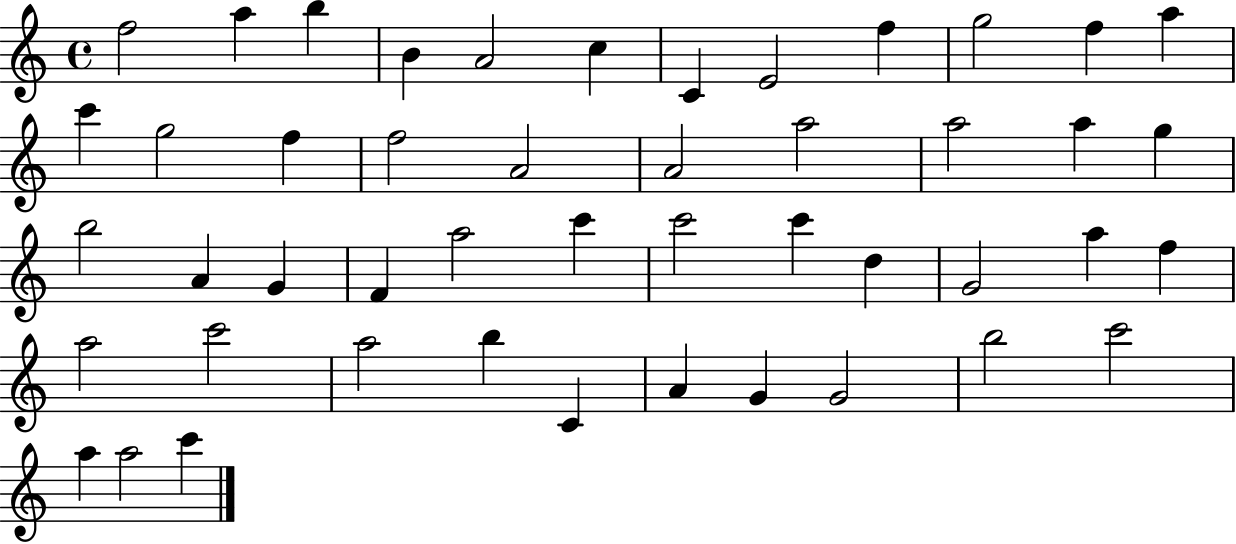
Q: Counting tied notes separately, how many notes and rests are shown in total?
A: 47